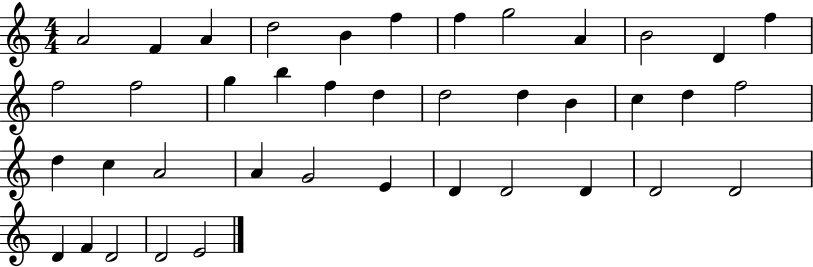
{
  \clef treble
  \numericTimeSignature
  \time 4/4
  \key c \major
  a'2 f'4 a'4 | d''2 b'4 f''4 | f''4 g''2 a'4 | b'2 d'4 f''4 | \break f''2 f''2 | g''4 b''4 f''4 d''4 | d''2 d''4 b'4 | c''4 d''4 f''2 | \break d''4 c''4 a'2 | a'4 g'2 e'4 | d'4 d'2 d'4 | d'2 d'2 | \break d'4 f'4 d'2 | d'2 e'2 | \bar "|."
}